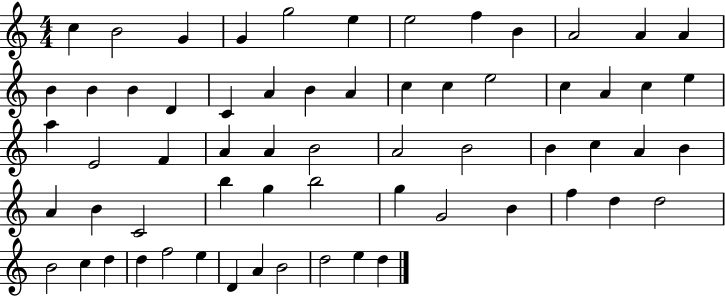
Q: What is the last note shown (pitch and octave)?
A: D5